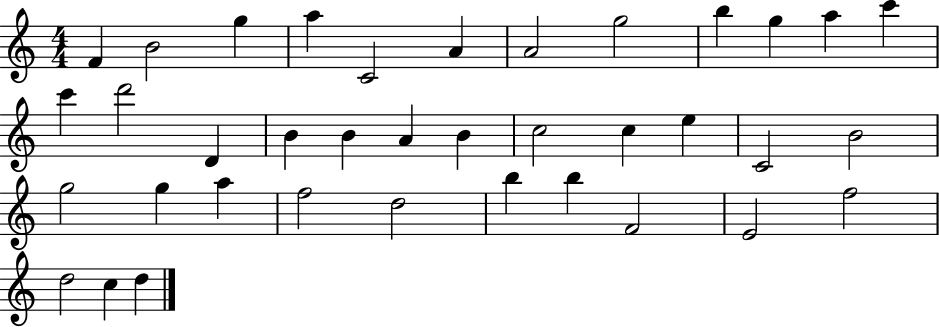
F4/q B4/h G5/q A5/q C4/h A4/q A4/h G5/h B5/q G5/q A5/q C6/q C6/q D6/h D4/q B4/q B4/q A4/q B4/q C5/h C5/q E5/q C4/h B4/h G5/h G5/q A5/q F5/h D5/h B5/q B5/q F4/h E4/h F5/h D5/h C5/q D5/q